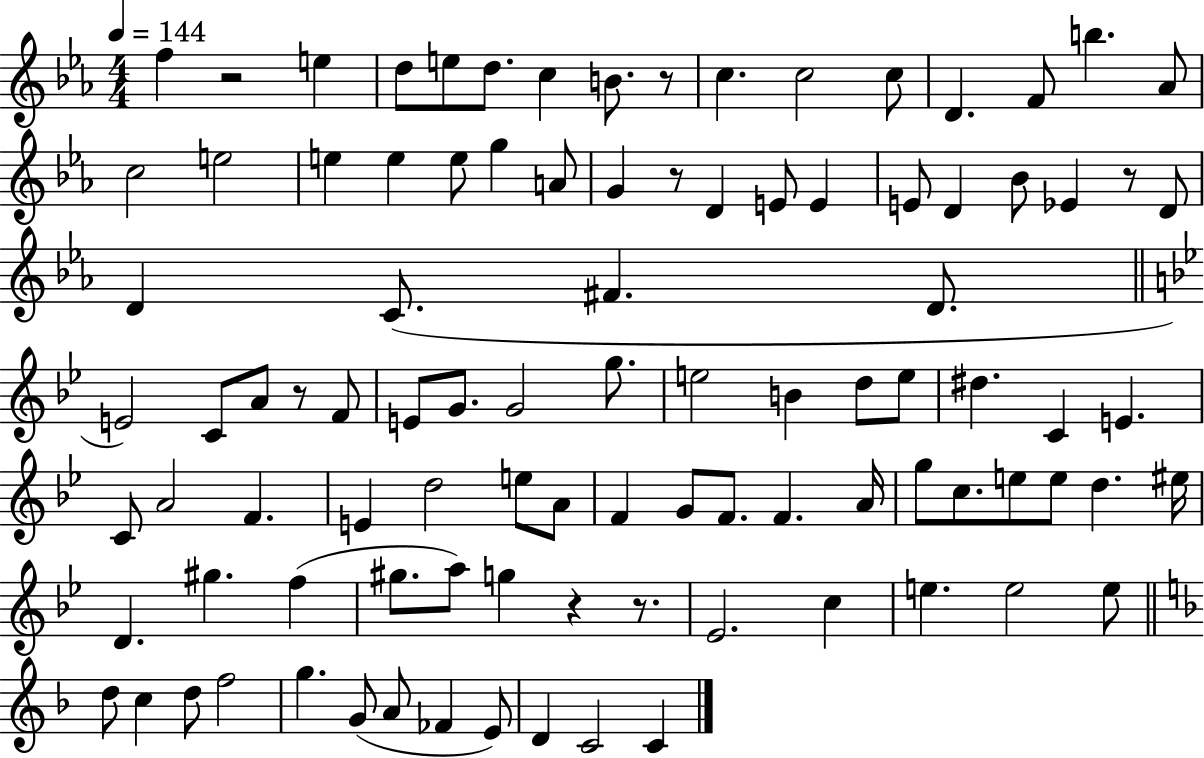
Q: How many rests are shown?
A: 7